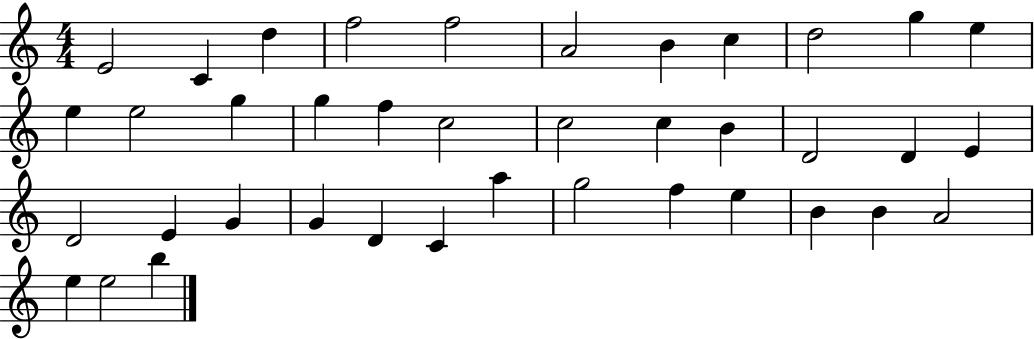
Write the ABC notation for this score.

X:1
T:
M:4/4
L:1/8
K:C
E4 C2 d2 | f4 f4 | A4 B2 c2 | d4 g2 e2 |
e2 e4 g2 | g2 f2 c4 | c4 c2 B2 | D4 D2 E2 |
D4 E2 G2 | G2 D2 C2 a2 | g4 f2 e2 | B2 B2 A4 |
e2 e4 b2 |]